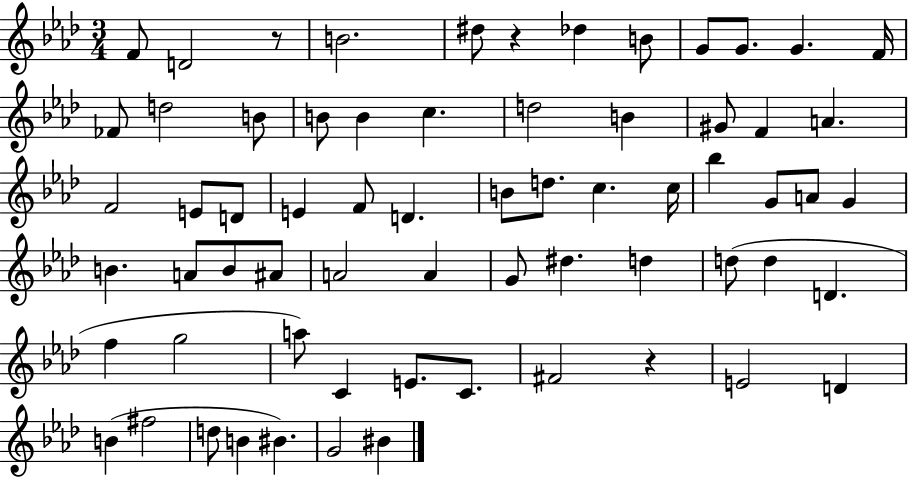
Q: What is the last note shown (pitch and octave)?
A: B#4